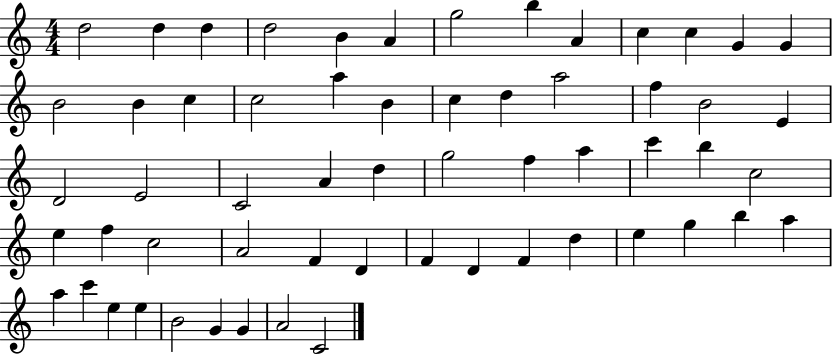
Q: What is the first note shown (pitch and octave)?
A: D5